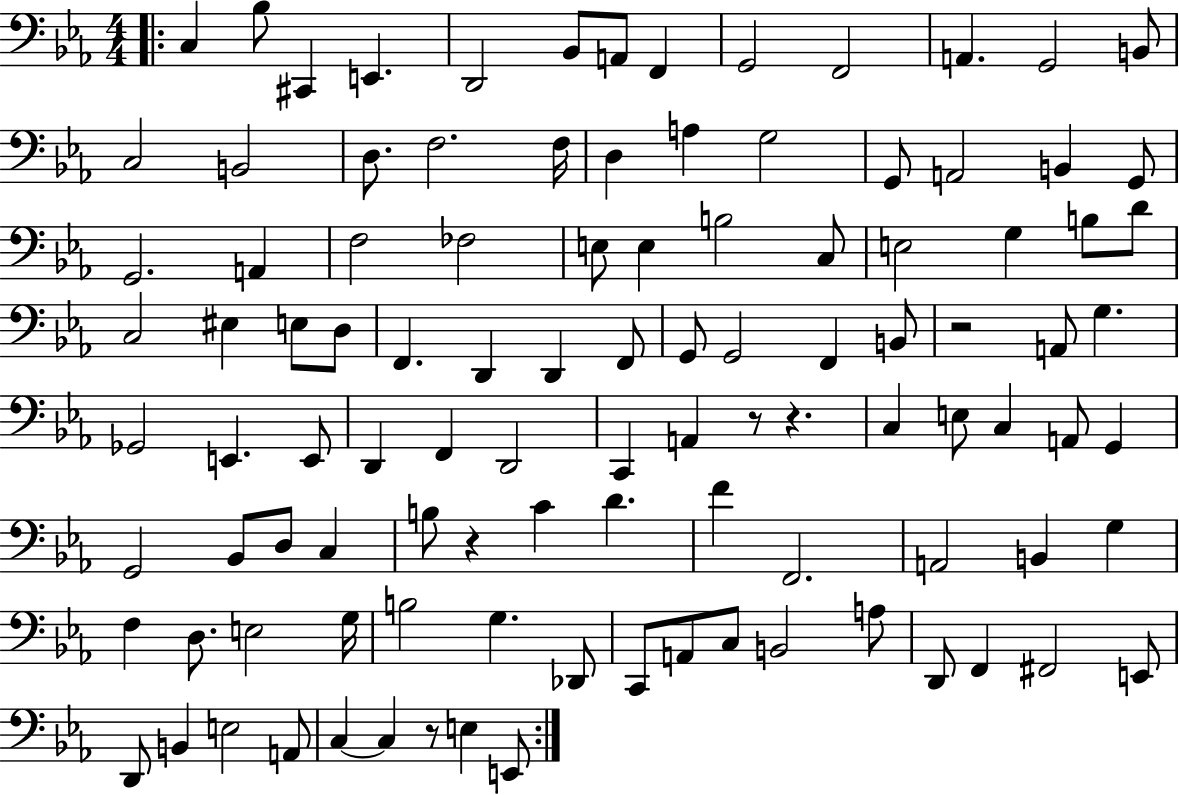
X:1
T:
M:4/4
L:1/8
K:Eb clef=bass
|: C,2 B, ^C,,2 =E,,3 | D,,4 B,, =A,, F,,2 | G,,4 F,,4 | =A,,3 G,,4 =B,, |
C,4 =B,,4 | D,3/2 F,6 F,/2 | D,2 =A,2 G,4 | G,, =A,,4 =B,,2 G,, |
G,,6 =A,,2 | F,4 _F,4 | =E, =E,2 =B,4 C, | =E,4 G,2 =B, D |
C,4 ^E,2 =E, D, | F,,3 D,,2 D,,2 F,, | G,, G,,4 F,,2 =B,, | z4 =A,, G,3 |
_G,,4 =E,,3 =E,, | D,,2 F,,2 D,,4 | C,,2 =A,,2 z z3 | C,2 =E, C,2 =A,, G,,2 |
G,,4 B,, D, C,2 | =B, z2 C2 D3 | F2 F,,6 | =A,,4 =B,,2 G,2 |
F,2 D,3/2 =E,4 G,/2 | =B,4 G,3 _D,, | C,, =A,, C, =B,,4 =A, | D,, F,,2 ^F,,4 =E,, |
D,, =B,,2 =E,4 =A,, | C,2- C,2 z =E,2 =E,, :|